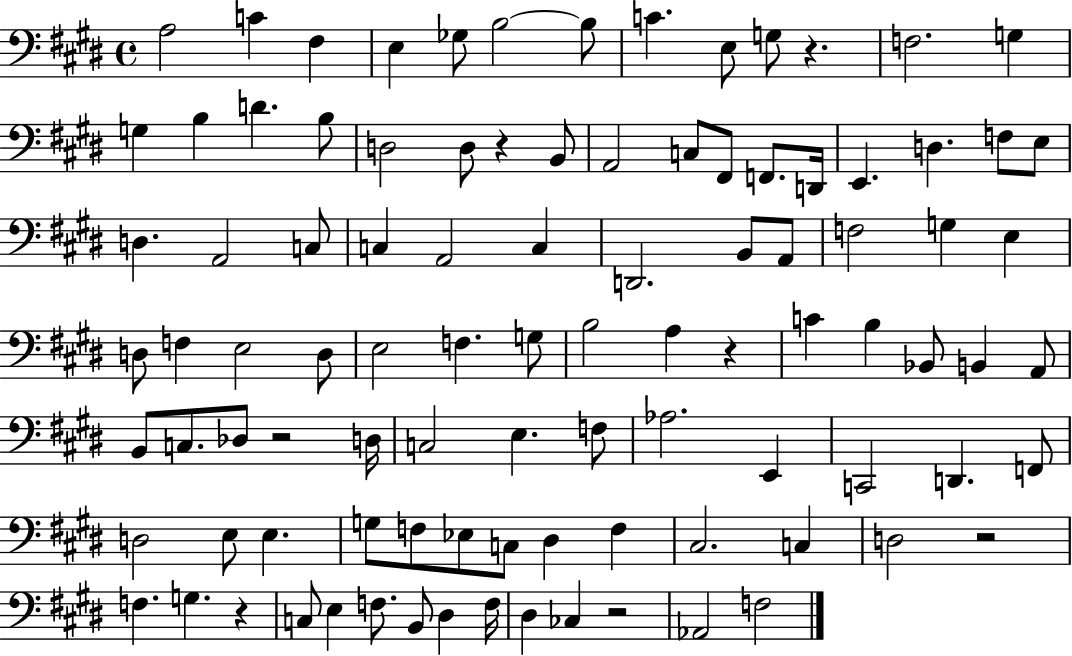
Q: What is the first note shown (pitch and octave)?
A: A3